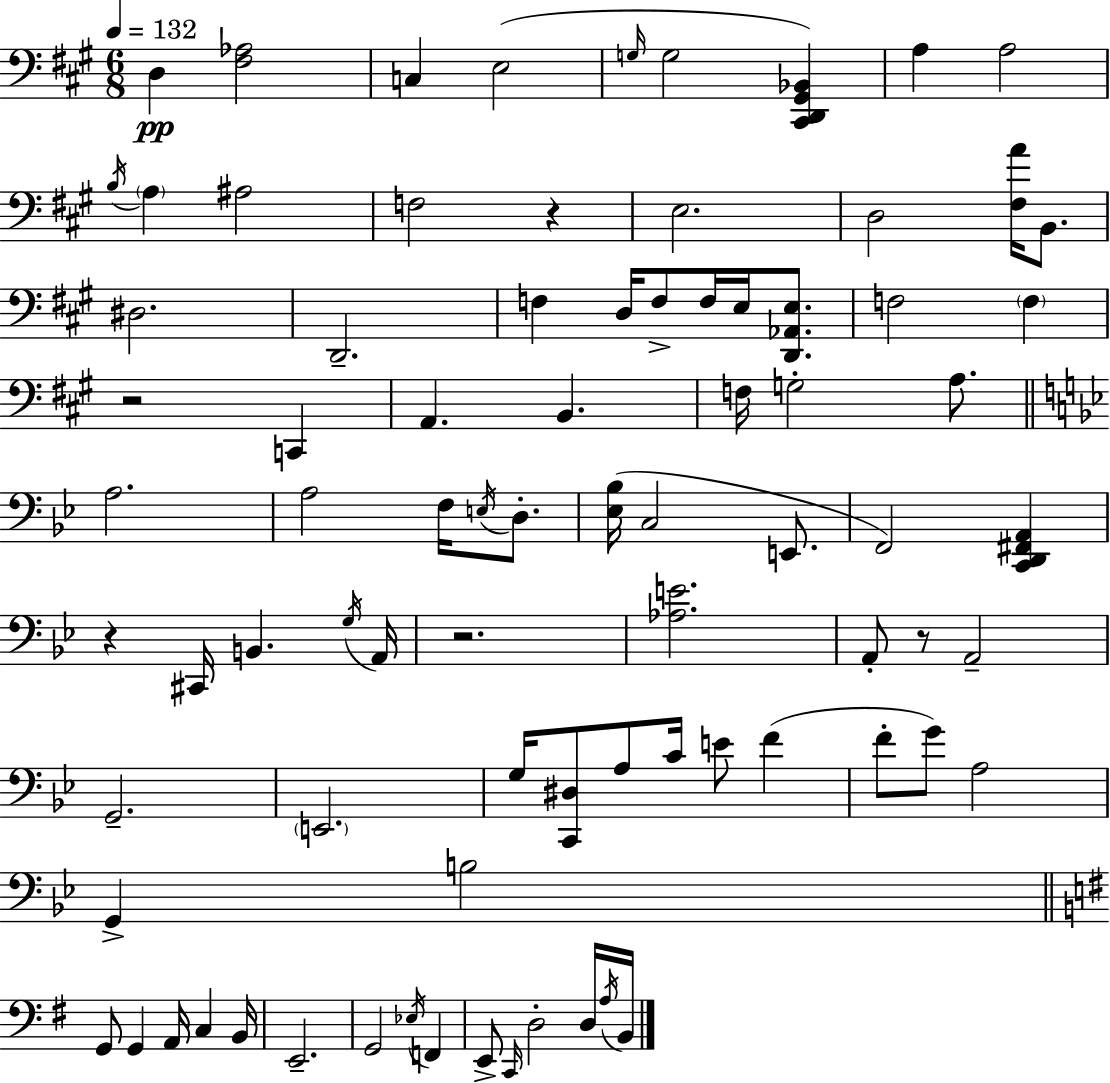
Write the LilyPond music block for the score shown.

{
  \clef bass
  \numericTimeSignature
  \time 6/8
  \key a \major
  \tempo 4 = 132
  d4\pp <fis aes>2 | c4 e2( | \grace { g16 } g2 <cis, d, gis, bes,>4) | a4 a2 | \break \acciaccatura { b16 } \parenthesize a4 ais2 | f2 r4 | e2. | d2 <fis a'>16 b,8. | \break dis2. | d,2.-- | f4 d16 f8-> f16 e16 <d, aes, e>8. | f2 \parenthesize f4 | \break r2 c,4 | a,4. b,4. | f16 g2-. a8. | \bar "||" \break \key bes \major a2. | a2 f16 \acciaccatura { e16 } d8.-. | <ees bes>16( c2 e,8. | f,2) <c, d, fis, a,>4 | \break r4 cis,16 b,4. \acciaccatura { g16 } a,16 | r2. | <aes e'>2. | a,8-. r8 a,2-- | \break g,2.-- | \parenthesize e,2. | g16 <c, dis>8 a8 c'16 e'8 f'4( | f'8-. g'8) a2 | \break g,4-> b2 | \bar "||" \break \key g \major g,8 g,4 a,16 c4 b,16 | e,2.-- | g,2 \acciaccatura { ees16 } f,4 | e,8-> \grace { c,16 } d2-. d16 \acciaccatura { a16 } b,16 | \break \bar "|."
}